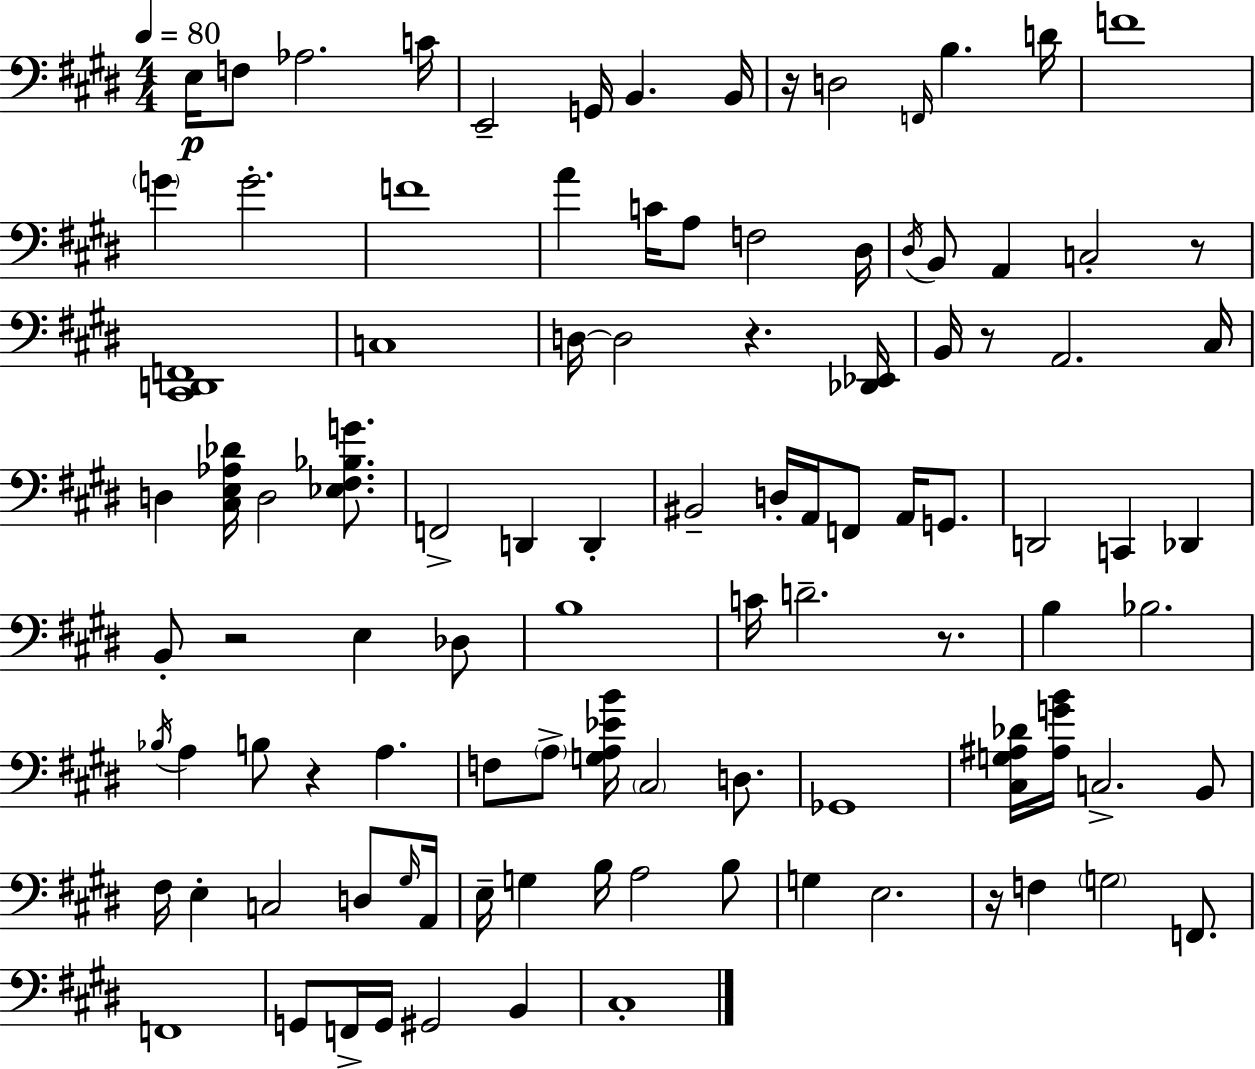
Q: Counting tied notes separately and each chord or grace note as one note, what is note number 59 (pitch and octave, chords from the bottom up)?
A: A3